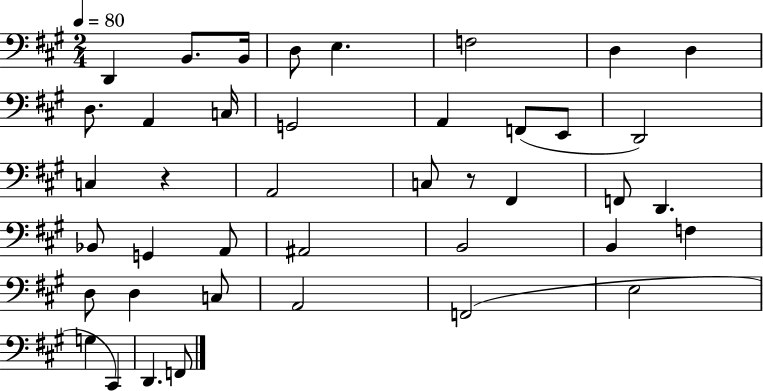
D2/q B2/e. B2/s D3/e E3/q. F3/h D3/q D3/q D3/e. A2/q C3/s G2/h A2/q F2/e E2/e D2/h C3/q R/q A2/h C3/e R/e F#2/q F2/e D2/q. Bb2/e G2/q A2/e A#2/h B2/h B2/q F3/q D3/e D3/q C3/e A2/h F2/h E3/h G3/q C#2/q D2/q. F2/e